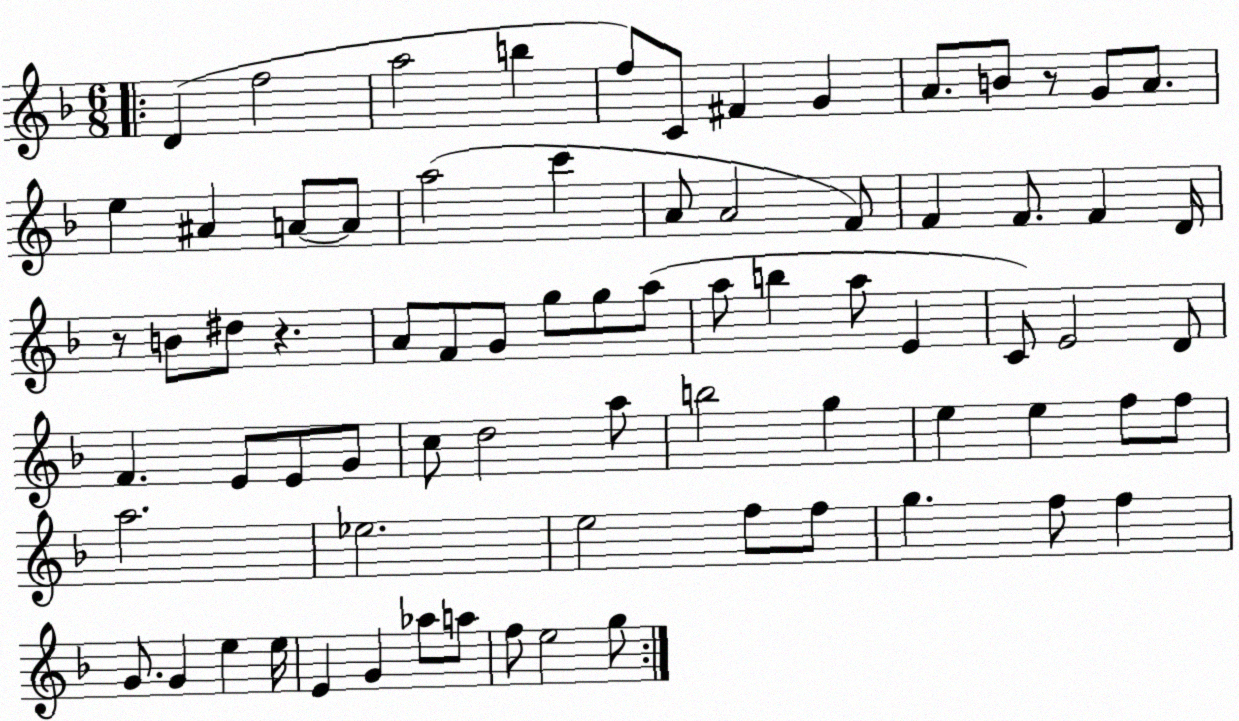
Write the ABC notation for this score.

X:1
T:
M:6/8
L:1/8
K:F
|: (D2 f4 | a4 =b2 | f) C ^F2 G2 | A3/2 =B z G A3/2 |
e2 ^A2 =A- =A | (a4 c'2 | A A4 F) | F2 F3/2 F2 D/2 |
z =B ^d z3 | A F G g g (a | a =b2 a E2 | C) E4 D |
F3 E E G | c d4 a | =b4 g2 | e2 e2 f f |
a6 | _e6 | e4 f f | g3 f f2 |
G3/2 G2 e2 e/2 | E2 G2 _a =a | f e4 g :|